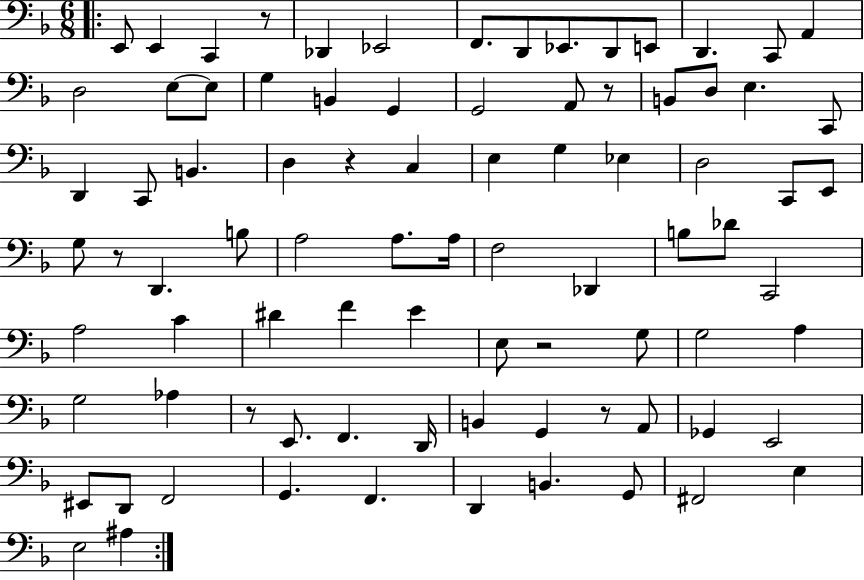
E2/e E2/q C2/q R/e Db2/q Eb2/h F2/e. D2/e Eb2/e. D2/e E2/e D2/q. C2/e A2/q D3/h E3/e E3/e G3/q B2/q G2/q G2/h A2/e R/e B2/e D3/e E3/q. C2/e D2/q C2/e B2/q. D3/q R/q C3/q E3/q G3/q Eb3/q D3/h C2/e E2/e G3/e R/e D2/q. B3/e A3/h A3/e. A3/s F3/h Db2/q B3/e Db4/e C2/h A3/h C4/q D#4/q F4/q E4/q E3/e R/h G3/e G3/h A3/q G3/h Ab3/q R/e E2/e. F2/q. D2/s B2/q G2/q R/e A2/e Gb2/q E2/h E#2/e D2/e F2/h G2/q. F2/q. D2/q B2/q. G2/e F#2/h E3/q E3/h A#3/q